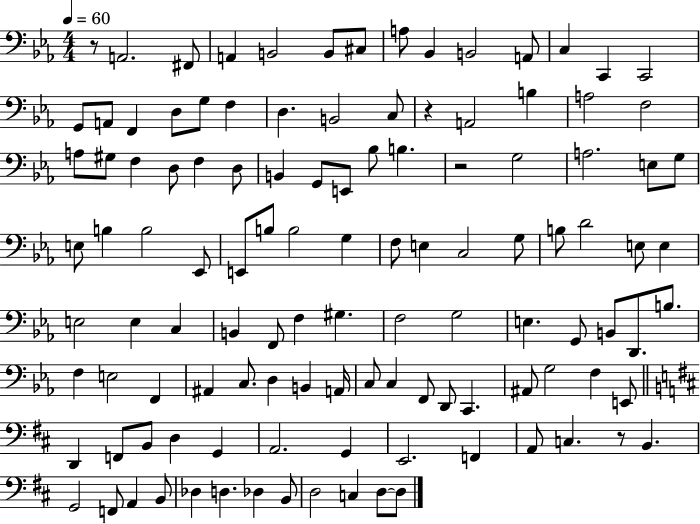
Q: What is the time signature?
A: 4/4